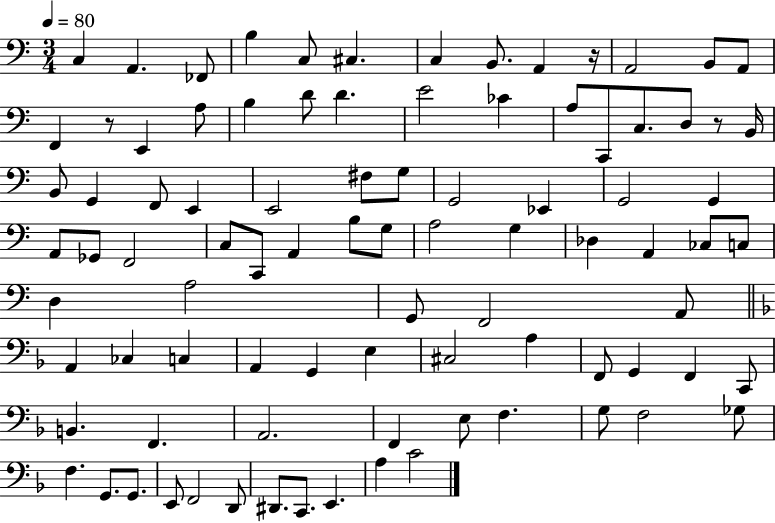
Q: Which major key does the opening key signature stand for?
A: C major